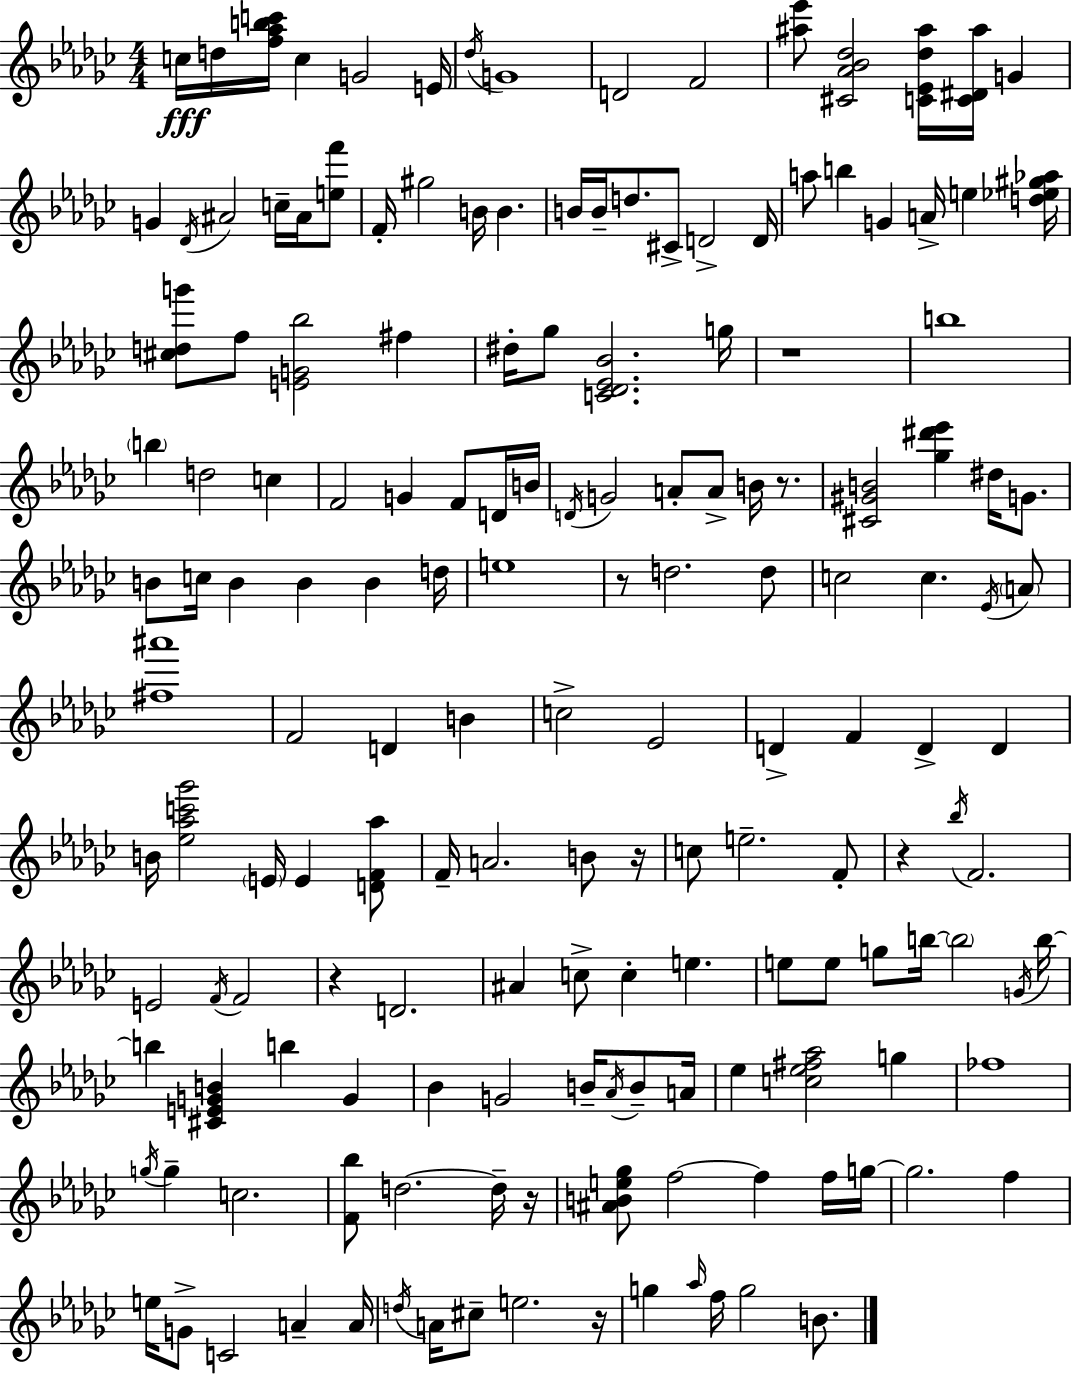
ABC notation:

X:1
T:
M:4/4
L:1/8
K:Ebm
!fff!=c/2 =d/2 [fa=b=c']/2 =c2 =G4 =E/2 | {/d/2} =G8 | =D4 F4 | [^ae'] [^C_ABd]4 [=CEd^a]/2 [=C^D^a]/2 =G2 |
=G2 {/D/2} ^A4 !tenuto!=c/2 ^A/2 [=ef'] | .F/2 ^g4 =B/2 =B3 | =B/2 !tenuto!=B/2 =d3/2 !accent!^C !accent!=D4 =D/2 | =a =b2 =G2 !accent!=A/2 =e2 [=d_e^g_a]/2 |
[^c=d=g'] f [=E=Gb]4 ^f2 | .^d/2 g [=C_DEB]6 =g/2 | z8 | =b8 |
=b2 =d4 =c2 | F4 =G2 F =D/2 =B/2 | {/=D/2} =G4 .=A !accent!=A =B/2 z3/2 | [^C^G=B]4 [_g^d'e']2 ^d/2 =G3/2 |
=B =c/2 =B2 =B2 =B2 =d/2 | =e8 | z =d6 =d | =c4 =c3 {/E/2} =A |
[^f^a']8 | F4 =D2 =B2 | !accent!=c4 E4 | !accent!=D2 F2 !accent!=D2 =D2 |
=B/2 [ea=c'g']4 =E/2 =E2 [=DFa] | !tenuto!F/2 =A6 =B z/2 | =c !tenuto!=e6 .F | z2 {/b/2} F6 |
=E4 {/F/2} F4 | z2 =D6 | ^A2 !accent!=c .=c2 =e3 | =e =e =g =b/2- =b4 {/=G/2} =b/2- |
=b2 [^C=E=G=B]2 =b2 =G2 | B2 =G4 !tenuto!=B/2 {/A/2} !tenuto!=B =A/2 | e2 [=ce^fa]4 =g2 | _f8 |
{/=g/2} !tenuto!=g2 =c6 | [Fb] =d6- !tenuto!=d/2 z/2 | [^A=B=eg] f4- f2 f/2 =g/2- | =g6 f2 |
=e/2 !accent!=G =C4 !tenuto!=A2 =A/2 | {/=d/2} =A/2 !tenuto!^c =e6 z/2 | =g2 {a/2} f/2 =g4 =B3/2 |]